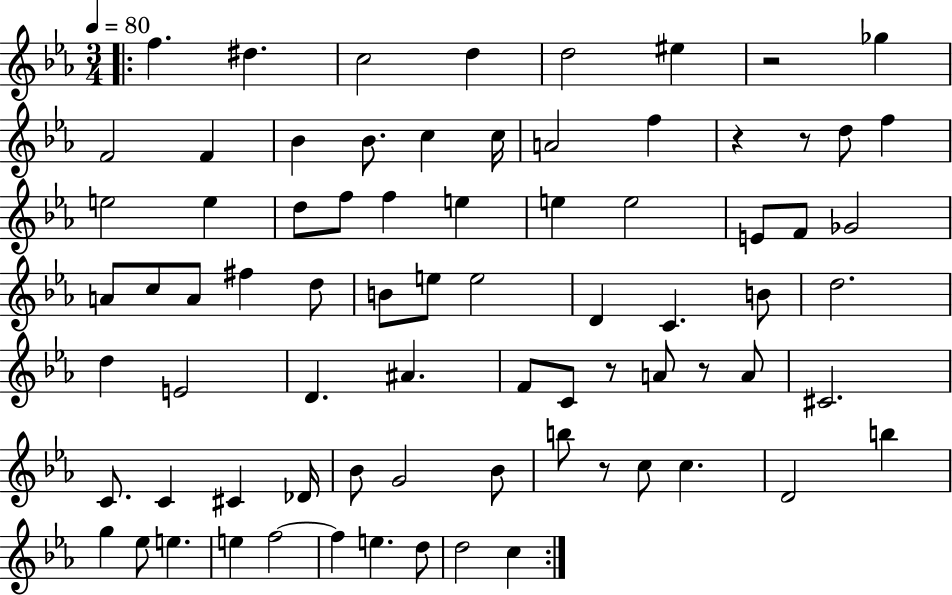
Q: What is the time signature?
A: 3/4